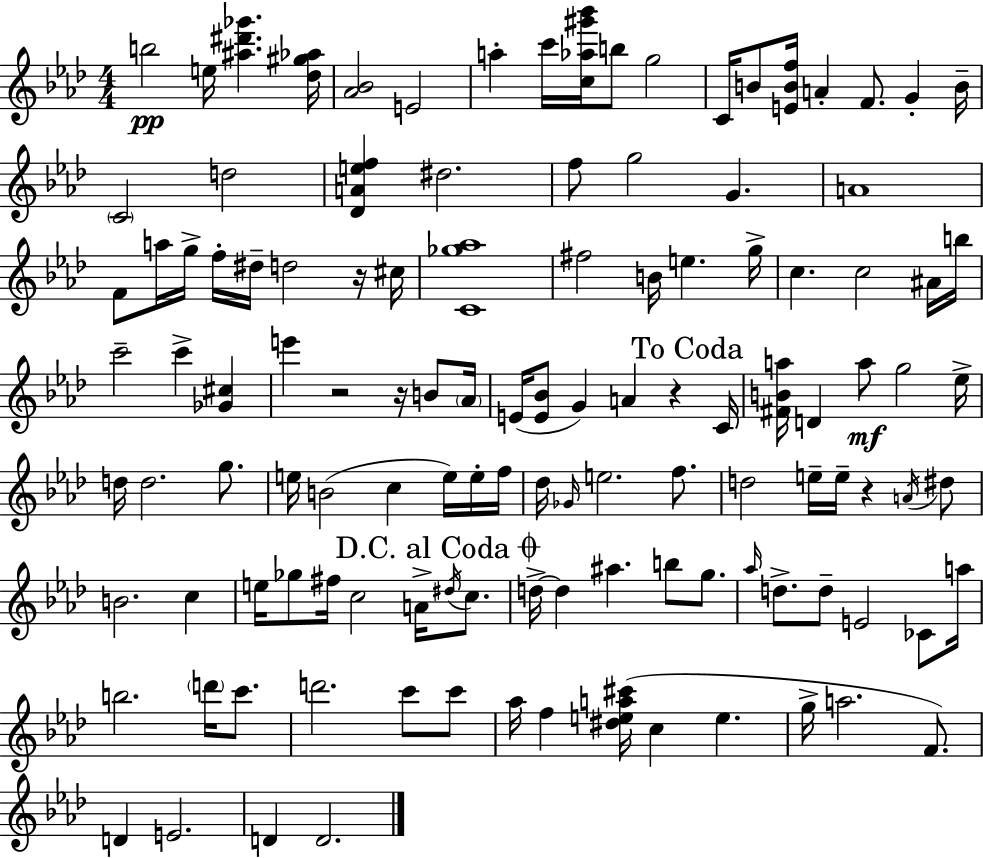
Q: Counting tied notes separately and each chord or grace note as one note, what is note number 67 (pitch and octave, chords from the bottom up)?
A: F5